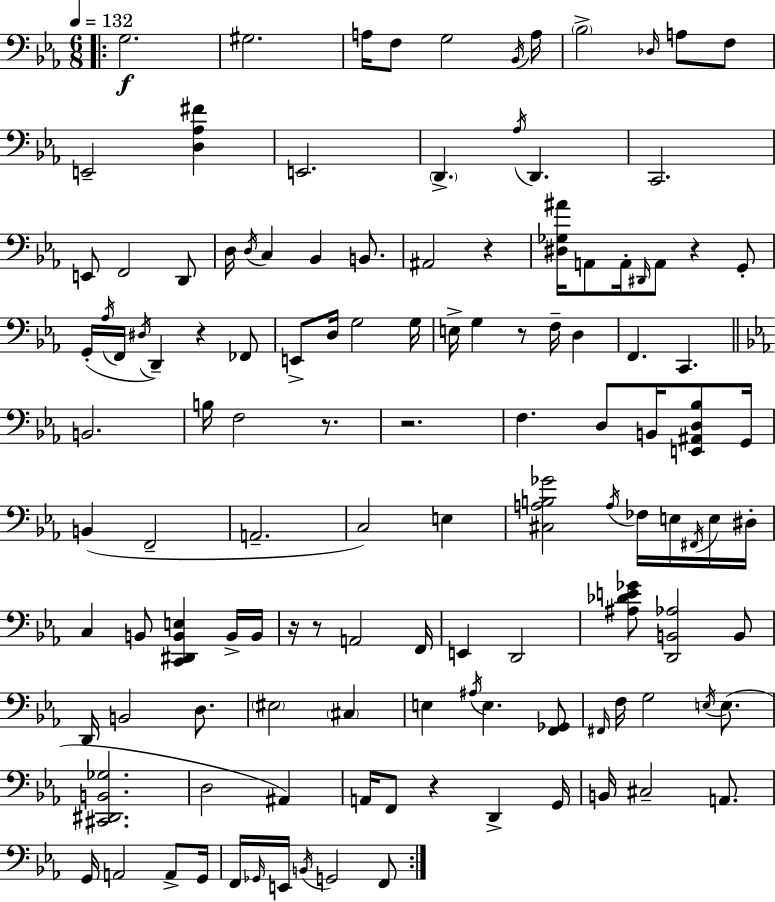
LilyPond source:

{
  \clef bass
  \numericTimeSignature
  \time 6/8
  \key ees \major
  \tempo 4 = 132
  \repeat volta 2 { \bar ".|:" g2.\f | gis2. | a16 f8 g2 \acciaccatura { bes,16 } a16 | \parenthesize bes2-> \grace { des16 } a8 f8 | \break e,2-- <d aes fis'>4 | e,2. | \parenthesize d,4.-> \acciaccatura { aes16 } d,4. | c,2. | \break e,8 f,2 d,8 | d16 \acciaccatura { d16 } c4 bes,4 b,8. | ais,2 r4 | <dis ges ais'>16 a,8 a,16-. \grace { dis,16 } a,8 r4 g,8-. | \break g,16-.( \acciaccatura { aes16 } f,16 \acciaccatura { dis16 }) d,4-- r4 fes,8 | e,8-> d16 g2 g16 | e16-> g4 r8 f16-- d4 | f,4. c,4. | \break \bar "||" \break \key ees \major b,2. | b16 f2 r8. | r2. | f4. d8 b,16 <e, ais, d bes>8 g,16 | \break b,4( f,2-- | a,2.-- | c2) e4 | <cis a b ges'>2 \acciaccatura { a16 } fes16 e16 \acciaccatura { fis,16 } e16 dis16-. | \break c4 b,8 <c, dis, b, e>4 b,16-> b,16 | r16 r8 a,2 f,16 | e,4 d,2 | <ais des' e' ges'>8 <d, b, aes>2 b,8 | \break d,16 b,2 d8. | \parenthesize eis2 \parenthesize cis4 | e4 \acciaccatura { ais16 } e4. <f, ges,>8 | \grace { fis,16 } f16 g2 \acciaccatura { e16 } e8.( | \break <cis, dis, b, ges>2. | d2 ais,4) | a,16 f,8 r4 d,4-> g,16 | b,16 cis2-- a,8. | \break g,16 a,2 a,8-> g,16 | f,16 \grace { ges,16 } e,16 \acciaccatura { b,16 } g,2 f,8 | }
}